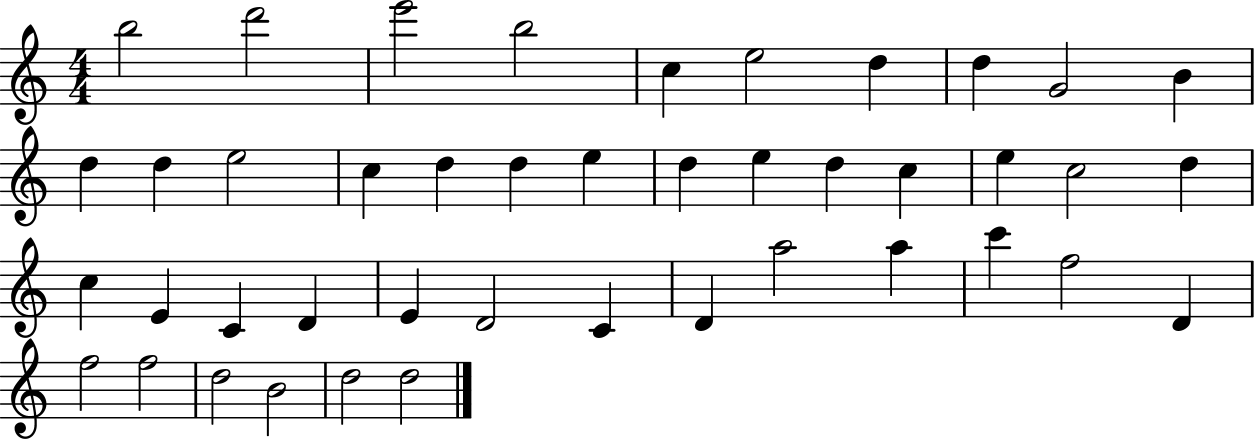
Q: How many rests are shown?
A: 0